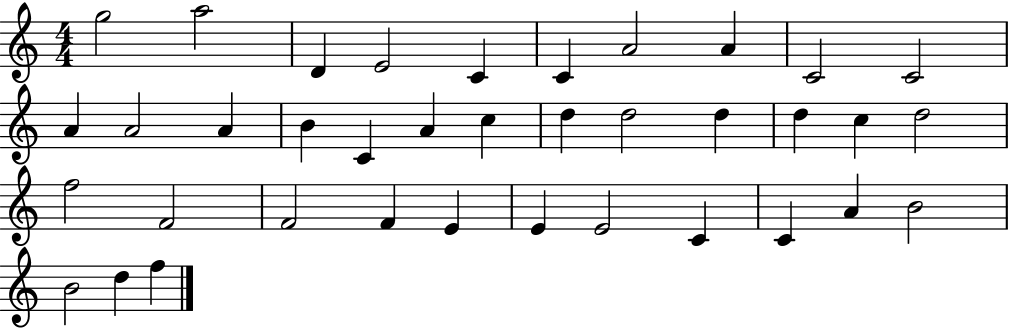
{
  \clef treble
  \numericTimeSignature
  \time 4/4
  \key c \major
  g''2 a''2 | d'4 e'2 c'4 | c'4 a'2 a'4 | c'2 c'2 | \break a'4 a'2 a'4 | b'4 c'4 a'4 c''4 | d''4 d''2 d''4 | d''4 c''4 d''2 | \break f''2 f'2 | f'2 f'4 e'4 | e'4 e'2 c'4 | c'4 a'4 b'2 | \break b'2 d''4 f''4 | \bar "|."
}